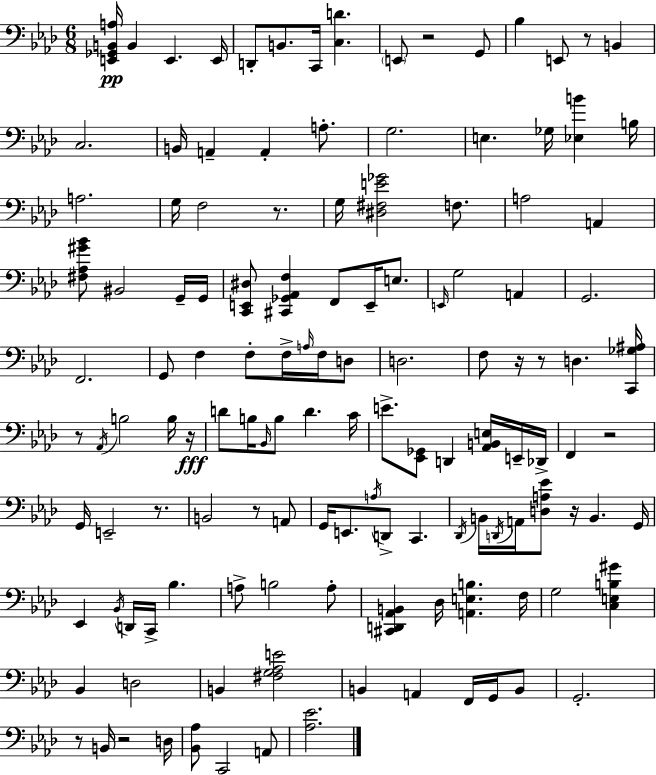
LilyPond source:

{
  \clef bass
  \numericTimeSignature
  \time 6/8
  \key f \minor
  <e, ges, b, a>16\pp b,4 e,4. e,16 | d,8-. b,8. c,16 <c d'>4. | \parenthesize e,8 r2 g,8 | bes4 e,8 r8 b,4 | \break c2. | b,16 a,4-- a,4-. a8.-. | g2. | e4. ges16 <ees b'>4 b16 | \break a2. | g16 f2 r8. | g16 <dis fis e' ges'>2 f8. | a2 a,4 | \break <fis aes gis' bes'>8 bis,2 g,16-- g,16 | <c, e, dis>8 <cis, ges, aes, f>4 f,8 e,16-- e8. | \grace { e,16 } g2 a,4 | g,2. | \break f,2. | g,8 f4 f8-. f16-> \grace { a16 } f16 d8 | d2. | f8 r16 r8 d4. <c, ges ais>16 | \break r8 \acciaccatura { aes,16 } b2 b16 r16\fff | d'8 b16 \grace { bes,16 } b8 d'4. c'16 | e'8.-> <ees, ges,>8 d,4 <aes, b, e>16 e,16-- des,16-> | f,4 r2 | \break g,16 e,2-- r8. | b,2 r8 a,8 | g,16 e,8. \acciaccatura { a16 } d,8-> c,4. | \acciaccatura { des,16 } b,16 \acciaccatura { d,16 } a,16 <d a ees'>8 r16 b,4. g,16 | \break ees,4 \acciaccatura { bes,16 } d,16 c,16-> bes4. | a8-> b2 a8-. | <cis, d, aes, b,>4 des16 <a, e b>4. f16 | g2 <c e b gis'>4 | \break bes,4 d2 | b,4 <fis g aes e'>2 | b,4 a,4 f,16 g,16 b,8 | g,2.-. | \break r8 b,16 r2 d16 | <bes, aes>8 c,2 a,8 | <aes ees'>2. | \bar "|."
}